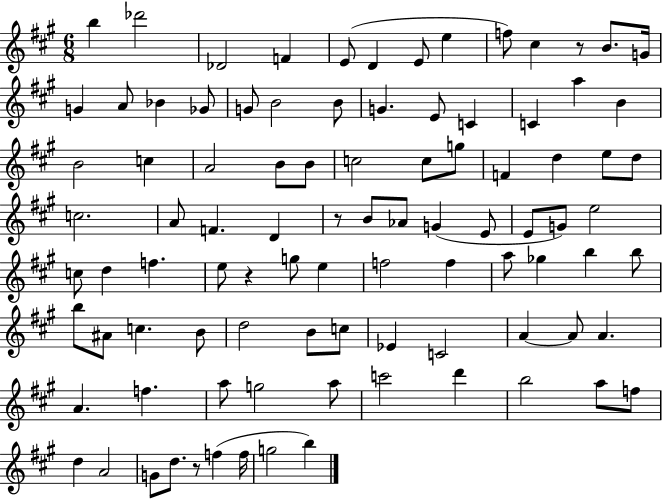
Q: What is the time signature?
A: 6/8